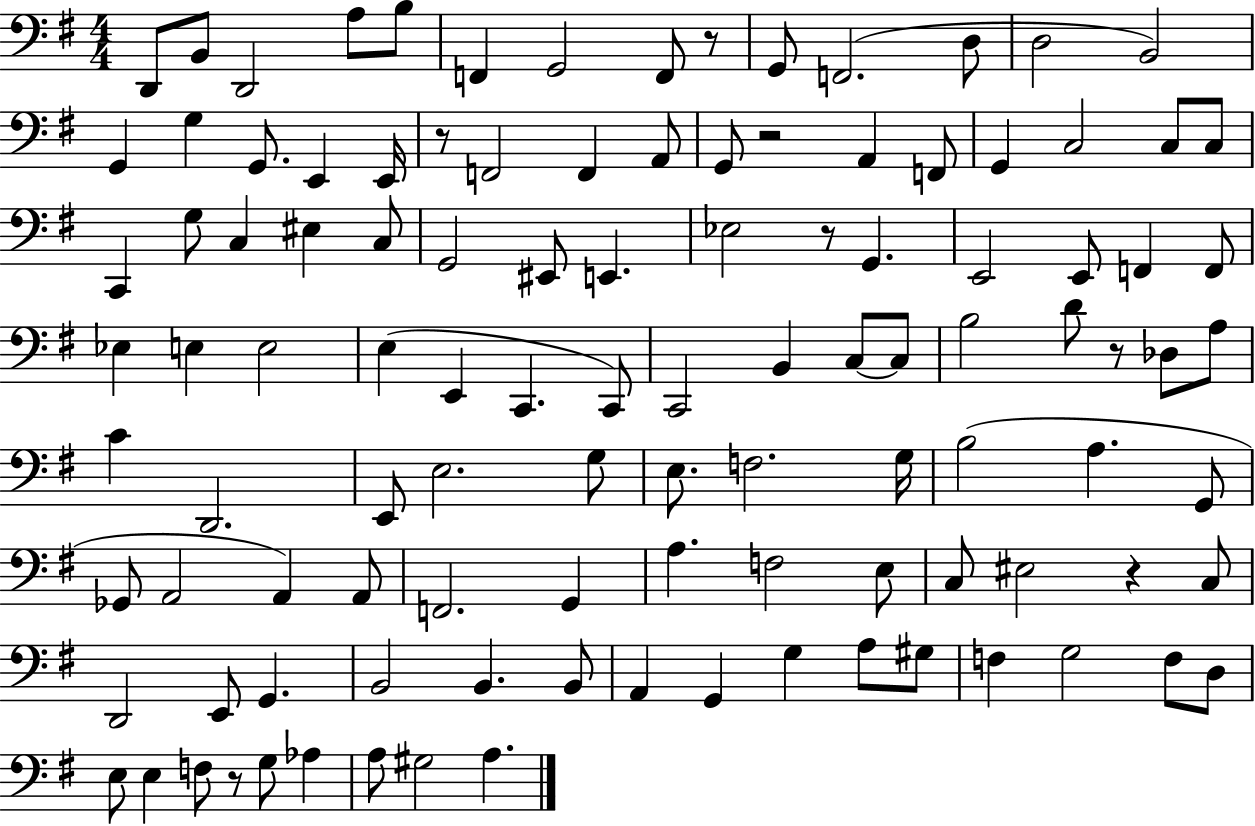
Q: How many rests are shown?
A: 7